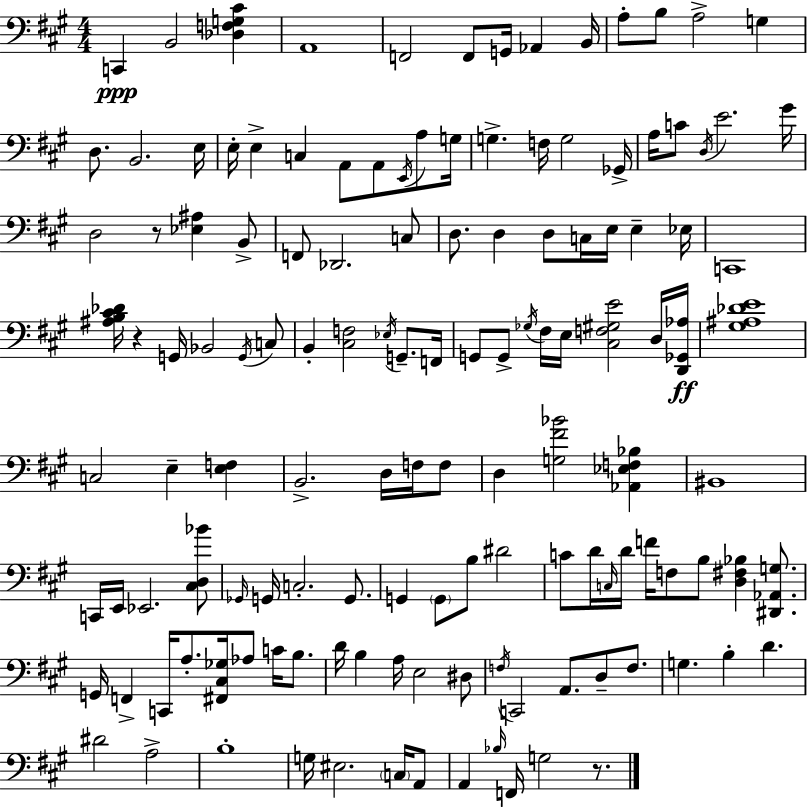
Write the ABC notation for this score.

X:1
T:
M:4/4
L:1/8
K:A clef=bass
!ppp!=C,,2 B,,4 [_D,=F,=G,^C]2 | A,,8 | =F,,4 =F,, =G,,/2 _A,,2 B,,/2 | .A, B, !accent!A,4 =G,2 |
D,3/2 B,,6 E,/2 | .E,/2 !accent!E,2 =C,2 A,, A,, {/E,,/2} A, =G,/2 | !accent!=G,3 =F,/2 =G,4 !accent!_G,,/2 | A,/2 =C {/D,/2} E6 G/2 |
D,4 z [_E,^A,]2 !accent!B,, | =F,, _D,,6 =C, | D,3/2 D,2 D, =C,/2 E,/2 !tenuto!E,2 _E,/2 | =C,,8 |
[^A,B,C_D]/2 z2 =G,,/2 _B,,4 {/=G,,/2} =C, | .B,,2 [C,=F,]4 {/_E,/2} !tenuto!=G,,3/2 =F,,/2 | =G,, !accent!=G,, {/_G,/2} F,/2 E,/2 [C,=F,^G,E]4 D,/2 !ff![D,,_G,,_A,]/2 | [G,^A,_DE]8 |
=C,4 !tenuto!E,2 [E,=F,]2 | !accent!B,,6 D,/2 =F,/2 =F, | D,2 [=G,F_B]4 [_A,,_E,=F,_B,]2 | ^B,,8 |
=C,,/2 E,,/2 _E,,6 [^C,D,_B] | {_G,,/2} =G,,/2 .=C,6 =G,,3/2 | =G,,2 =G,, B, ^D4 | =C D/2 {=C,/2} D/2 =F/2 =F, B, [D,^F,_B,]2 [^D,,_A,,=G,]3/2 |
=G,,/2 !accent!=F,,2 =C,,/2 .A,3/2 [^F,,^C,_G,]/2 _A, =C/2 B,3/2 | D/2 B,2 A,/2 E,4 ^D, | {/=F,/2} =C,,4 A,,3/2 !tenuto!D, =F,3/2 | =G,3 .B,2 D3 |
^D4 !accent!A,4 | .B,8 | =G,/2 ^E,6 =C,/2 A,, | A,,2 {_B,/2} =F,,/2 =G,4 z3/2 |]